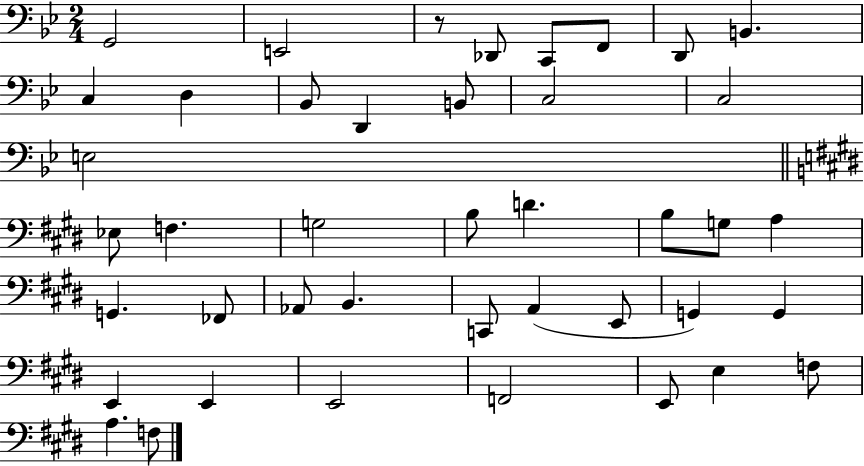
G2/h E2/h R/e Db2/e C2/e F2/e D2/e B2/q. C3/q D3/q Bb2/e D2/q B2/e C3/h C3/h E3/h Eb3/e F3/q. G3/h B3/e D4/q. B3/e G3/e A3/q G2/q. Fb2/e Ab2/e B2/q. C2/e A2/q E2/e G2/q G2/q E2/q E2/q E2/h F2/h E2/e E3/q F3/e A3/q. F3/e